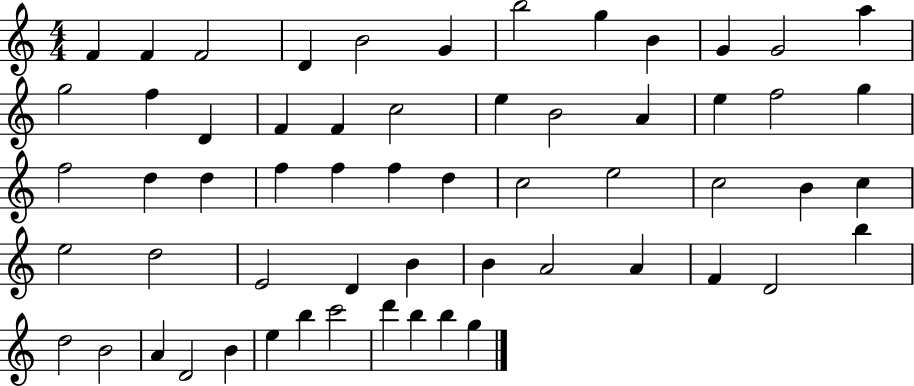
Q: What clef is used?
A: treble